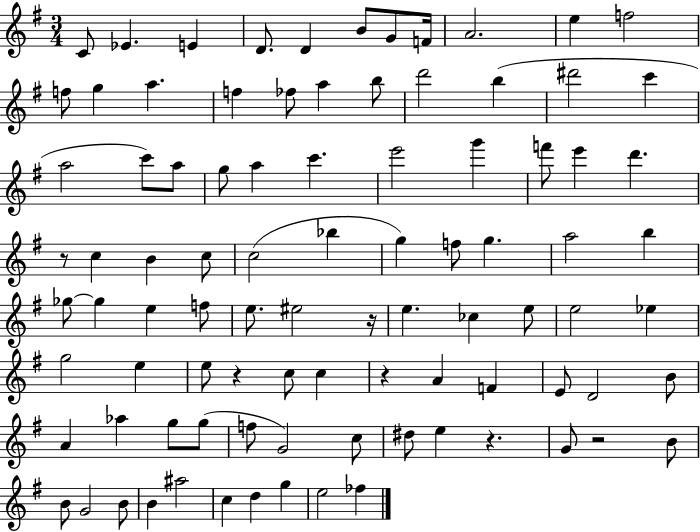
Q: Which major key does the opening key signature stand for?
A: G major